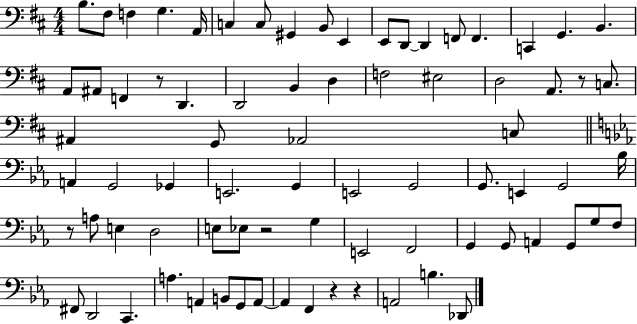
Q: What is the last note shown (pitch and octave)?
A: Db2